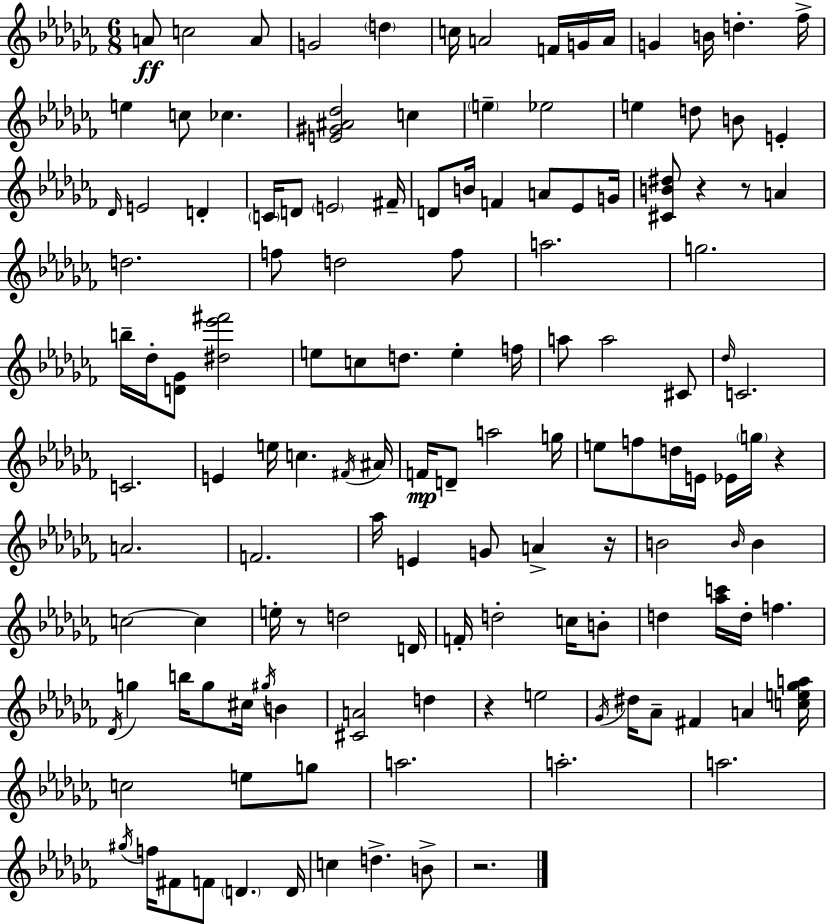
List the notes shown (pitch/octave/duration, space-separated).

A4/e C5/h A4/e G4/h D5/q C5/s A4/h F4/s G4/s A4/s G4/q B4/s D5/q. Fb5/s E5/q C5/e Cb5/q. [E4,G#4,A#4,Db5]/h C5/q E5/q Eb5/h E5/q D5/e B4/e E4/q {Db4/s} E4/h D4/q C4/s D4/e E4/h F#4/s D4/e B4/s F4/q A4/e Eb4/e G4/s [C#4,B4,D#5]/e R/q R/e A4/q D5/h. F5/e D5/h F5/e A5/h. G5/h. B5/s Db5/s [D4,Gb4]/e [D#5,Eb6,F#6]/h E5/e C5/e D5/e. E5/q F5/s A5/e A5/h C#4/e {Db5/s} C4/h. C4/h. E4/q E5/s C5/q. {F#4/s} A#4/s F4/s D4/e A5/h G5/s E5/e F5/e D5/s E4/s Eb4/s G5/s R/q A4/h. F4/h. Ab5/s E4/q G4/e A4/q R/s B4/h {B4/s} B4/q C5/h C5/q E5/s R/e D5/h D4/s F4/s D5/h C5/s B4/e D5/q [Ab5,C6]/s D5/s F5/q. {Db4/s} G5/q B5/s G5/e C#5/s {G#5/s} B4/q [C#4,A4]/h D5/q R/q E5/h {Gb4/s} D#5/s Ab4/e F#4/q A4/q [C5,E5,Gb5,A5]/s C5/h E5/e G5/e A5/h. A5/h. A5/h. {G#5/s} F5/s F#4/e F4/e D4/q. D4/s C5/q D5/q. B4/e R/h.